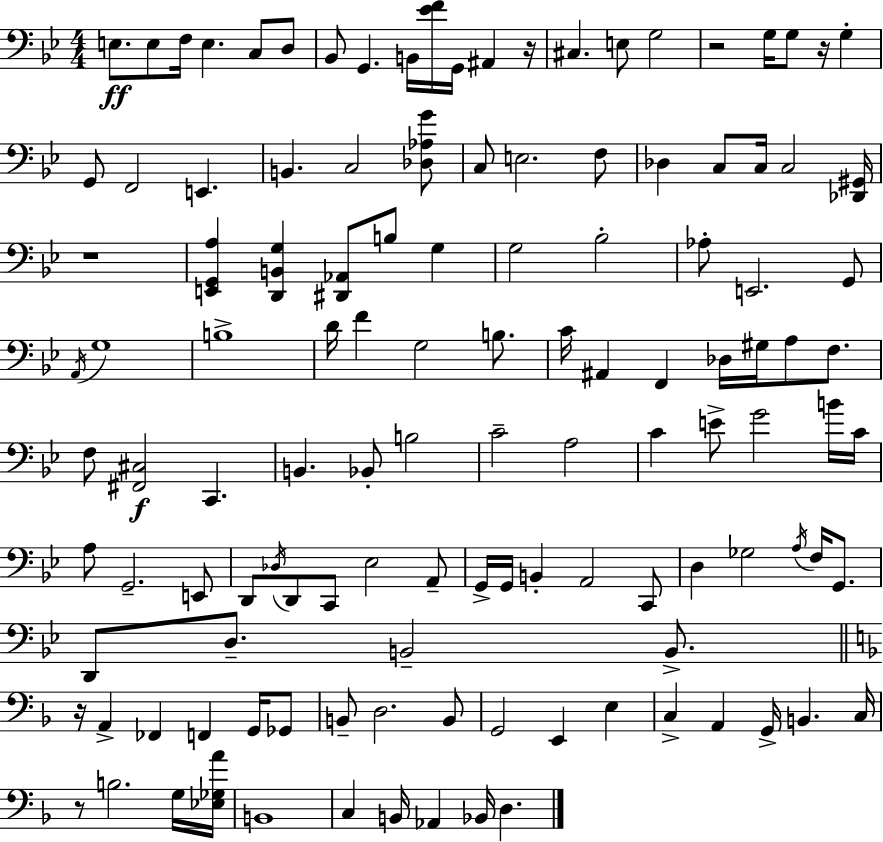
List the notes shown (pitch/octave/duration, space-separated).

E3/e. E3/e F3/s E3/q. C3/e D3/e Bb2/e G2/q. B2/s [Eb4,F4]/s G2/s A#2/q R/s C#3/q. E3/e G3/h R/h G3/s G3/e R/s G3/q G2/e F2/h E2/q. B2/q. C3/h [Db3,Ab3,G4]/e C3/e E3/h. F3/e Db3/q C3/e C3/s C3/h [Db2,G#2]/s R/w [E2,G2,A3]/q [D2,B2,G3]/q [D#2,Ab2]/e B3/e G3/q G3/h Bb3/h Ab3/e E2/h. G2/e {A2/s} G3/w B3/w D4/s F4/q G3/h B3/e. C4/s A#2/q F2/q Db3/s G#3/s A3/e F3/e. F3/e [F#2,C#3]/h C2/q. B2/q. Bb2/e B3/h C4/h A3/h C4/q E4/e G4/h B4/s C4/s A3/e G2/h. E2/e D2/e {Db3/s} D2/e C2/e Eb3/h A2/e G2/s G2/s B2/q A2/h C2/e D3/q Gb3/h {A3/s} F3/s G2/e. D2/e D3/e. B2/h B2/e. R/s A2/q Fb2/q F2/q G2/s Gb2/e B2/e D3/h. B2/e G2/h E2/q E3/q C3/q A2/q G2/s B2/q. C3/s R/e B3/h. G3/s [Eb3,Gb3,A4]/s B2/w C3/q B2/s Ab2/q Bb2/s D3/q.